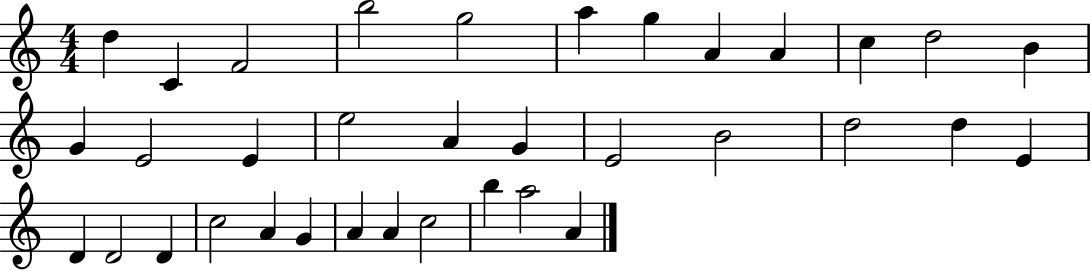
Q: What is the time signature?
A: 4/4